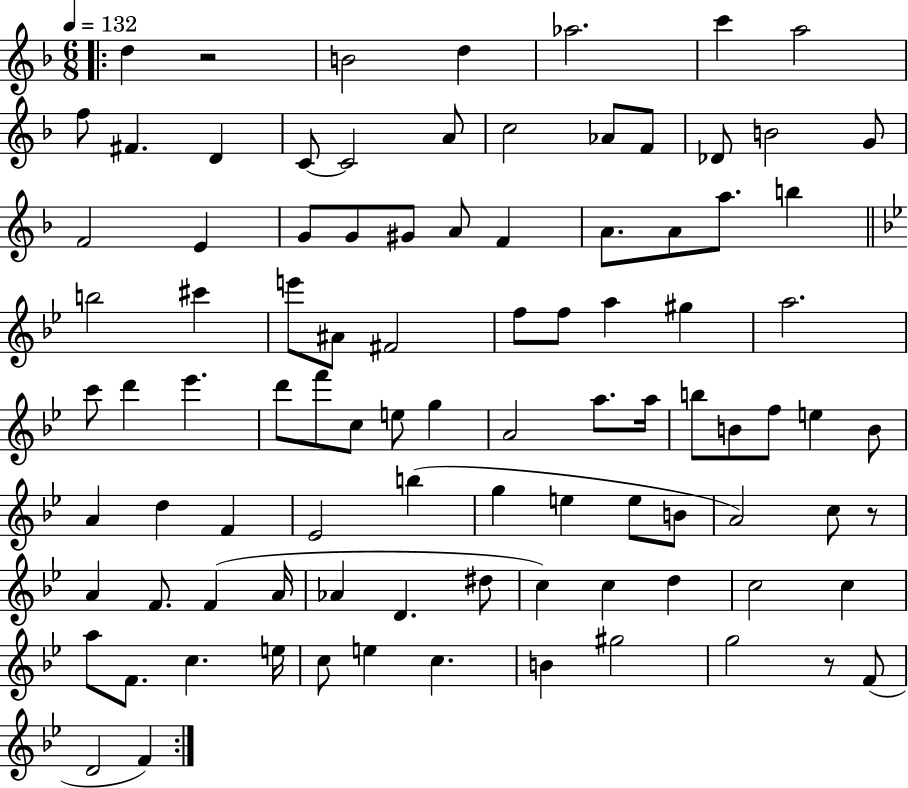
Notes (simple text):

D5/q R/h B4/h D5/q Ab5/h. C6/q A5/h F5/e F#4/q. D4/q C4/e C4/h A4/e C5/h Ab4/e F4/e Db4/e B4/h G4/e F4/h E4/q G4/e G4/e G#4/e A4/e F4/q A4/e. A4/e A5/e. B5/q B5/h C#6/q E6/e A#4/e F#4/h F5/e F5/e A5/q G#5/q A5/h. C6/e D6/q Eb6/q. D6/e F6/e C5/e E5/e G5/q A4/h A5/e. A5/s B5/e B4/e F5/e E5/q B4/e A4/q D5/q F4/q Eb4/h B5/q G5/q E5/q E5/e B4/e A4/h C5/e R/e A4/q F4/e. F4/q A4/s Ab4/q D4/q. D#5/e C5/q C5/q D5/q C5/h C5/q A5/e F4/e. C5/q. E5/s C5/e E5/q C5/q. B4/q G#5/h G5/h R/e F4/e D4/h F4/q